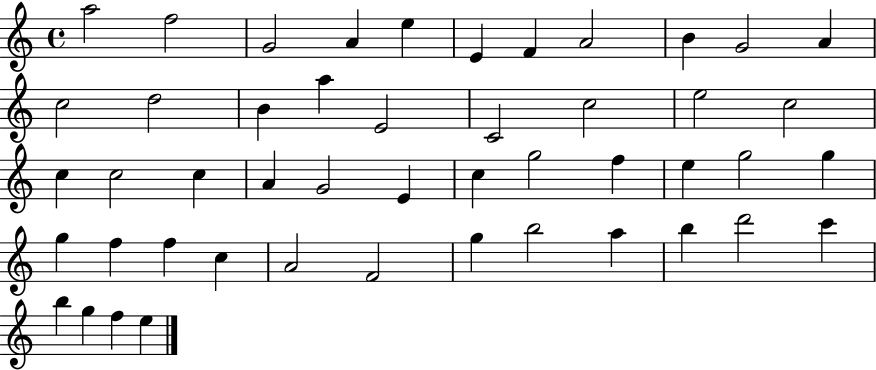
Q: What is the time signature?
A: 4/4